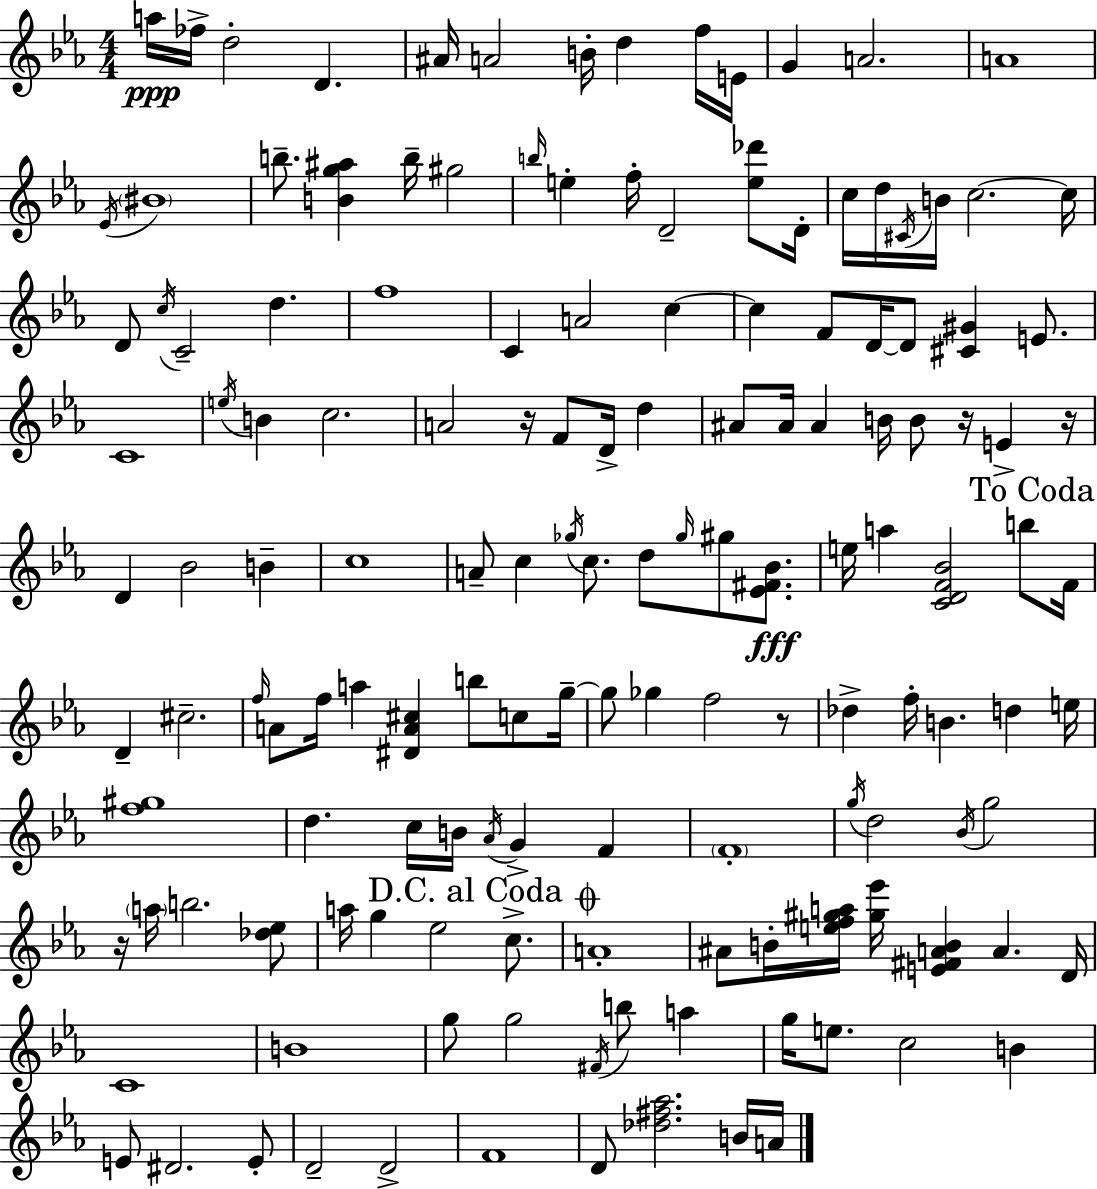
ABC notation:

X:1
T:
M:4/4
L:1/8
K:Cm
!ppp!=a/2 !accent!_f/2 .d4 D3 | ^A/2 =A4 .=B/2 d2 f/2 =E/2 | G2 =A6 | =A8 |
{/E/2} ^B8 | !tenuto!=b3/2 [=Bg^a]2 !tenuto!=b/2 ^g4 | {=b/2} .=e2 .f/2 !tenuto!D4 [=e_d'] .=D/2 | c/2 d/2 {/^C/2} =B/2 =c6- =c/2 |
D {/c/2} !tenuto!C4 d3 | f8 | C2 =A4 c2- | c2 F D/2- D [^C^G]2 =E3/2 |
C8 | {/=e/2} =B2 c6 | =A4 z/2 F !accent!D/2 d2 | ^A ^A/2 ^A2 =B/2 =B z/2 !accent!=E2 z/2 |
D2 B4 !tenuto!=B2 | c8 | !tenuto!=A c2 {/_g/2} c3/2 d {_g/2} ^g !fff![E^FB]3/2 | =e/2 =a2 [CDFB]4 =b F/2 "^To Coda"|
!tenuto!D2 !tenuto!^c6 | {f/2} =A f/2 =a2 [^D=A^c]2 =b =c !tenuto!g/2- | g _g2 f4 z | !accent!_d2 .f/2 =B3 =d2 =e/2 |
[f^g]8 | d3 c/2 =B/2 {/A/2} !accent!G2 F2 | .F8 | {/g/2} d4 {/B/2} g4 |
z/2 =a/2 =b6 [_de] | =a/2 g2 e4 !accent!c3/2 "^D.C. al Coda"| !coda!.=A8 | ^A .=B/2 [=ef^g=a]/2 [^g_e']/2 [=E^F=A=B]2 =A3 D/2 |
C8 | =B8 | g g4 {/^F/2} =b =a2 | g/2 =e3/2 c4 =B2 |
=E ^D6 .=E | !tenuto!D4 !accent!D4 | F8 | D [_d^fa]6 =B/2 =A/2 |]